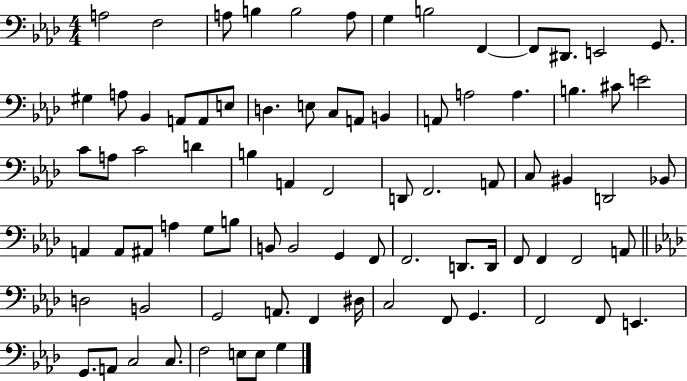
X:1
T:
M:4/4
L:1/8
K:Ab clef=bass
=A,4 F,4 | =A, =B,2 =B,4 =A, | G,2 =B,4 F,,2- | F,, ^D,,3/2 =E,,4 G,,3/2 |
^G,2 =A, B,,2 =A,, =A,, =E, | =D,3 =E, C, =A,, =B,,2 | =A,, =A,4 =A,3 | =B,3 ^C =E4 |
C =A, C4 =D2 | =B,2 =A,,2 F,,4 | =D,, F,,6 =A,, | C, ^B,,2 =D,,4 _B,, |
=A,,2 =A,, ^A,, =A,2 G, =B, | =B,, =B,,4 G,,2 F,, | F,,6 =D,,3/2 =D,,/2 | F,, F,,2 F,,4 =A,, ||
K:Fm clef=bass
=D,4 =B,,4 | G,,4 =A,,3/2 F,,2 ^D,/2 | C,4 F,, G,,3 | F,,4 F,, =E,,3 |
G,,3/2 =A,, C,4 C,3/2 | F,4 =E, =E, G,2 |]